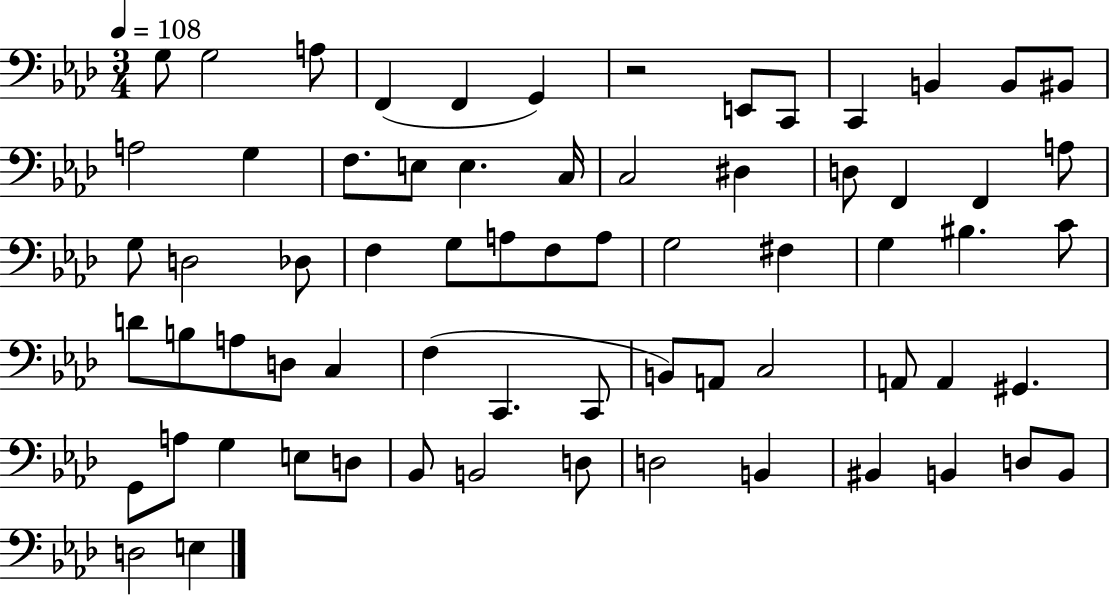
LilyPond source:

{
  \clef bass
  \numericTimeSignature
  \time 3/4
  \key aes \major
  \tempo 4 = 108
  g8 g2 a8 | f,4( f,4 g,4) | r2 e,8 c,8 | c,4 b,4 b,8 bis,8 | \break a2 g4 | f8. e8 e4. c16 | c2 dis4 | d8 f,4 f,4 a8 | \break g8 d2 des8 | f4 g8 a8 f8 a8 | g2 fis4 | g4 bis4. c'8 | \break d'8 b8 a8 d8 c4 | f4( c,4. c,8 | b,8) a,8 c2 | a,8 a,4 gis,4. | \break g,8 a8 g4 e8 d8 | bes,8 b,2 d8 | d2 b,4 | bis,4 b,4 d8 b,8 | \break d2 e4 | \bar "|."
}